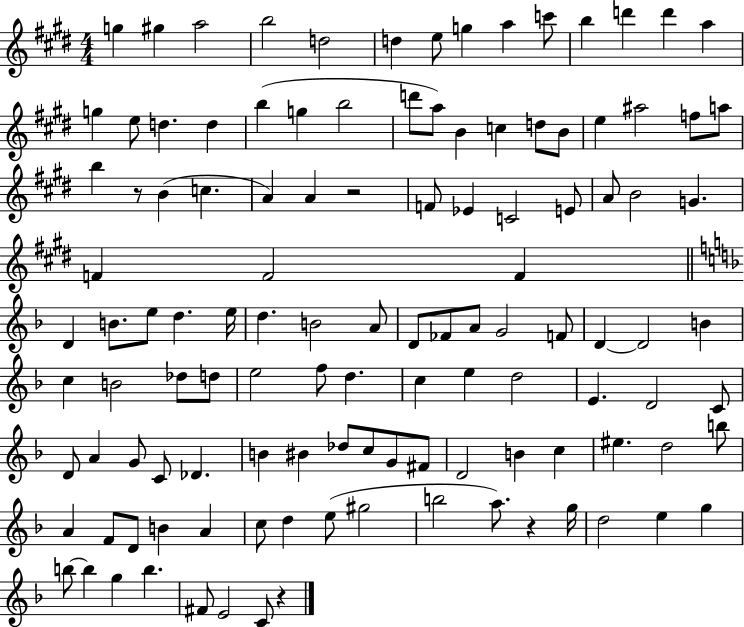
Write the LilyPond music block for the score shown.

{
  \clef treble
  \numericTimeSignature
  \time 4/4
  \key e \major
  g''4 gis''4 a''2 | b''2 d''2 | d''4 e''8 g''4 a''4 c'''8 | b''4 d'''4 d'''4 a''4 | \break g''4 e''8 d''4. d''4 | b''4( g''4 b''2 | d'''8 a''8) b'4 c''4 d''8 b'8 | e''4 ais''2 f''8 a''8 | \break b''4 r8 b'4( c''4. | a'4) a'4 r2 | f'8 ees'4 c'2 e'8 | a'8 b'2 g'4. | \break f'4 f'2 f'4 | \bar "||" \break \key f \major d'4 b'8. e''8 d''4. e''16 | d''4. b'2 a'8 | d'8 fes'8 a'8 g'2 f'8 | d'4~ d'2 b'4 | \break c''4 b'2 des''8 d''8 | e''2 f''8 d''4. | c''4 e''4 d''2 | e'4. d'2 c'8 | \break d'8 a'4 g'8 c'8 des'4. | b'4 bis'4 des''8 c''8 g'8 fis'8 | d'2 b'4 c''4 | eis''4. d''2 b''8 | \break a'4 f'8 d'8 b'4 a'4 | c''8 d''4 e''8( gis''2 | b''2 a''8.) r4 g''16 | d''2 e''4 g''4 | \break b''8~ b''4 g''4 b''4. | fis'8 e'2 c'8 r4 | \bar "|."
}